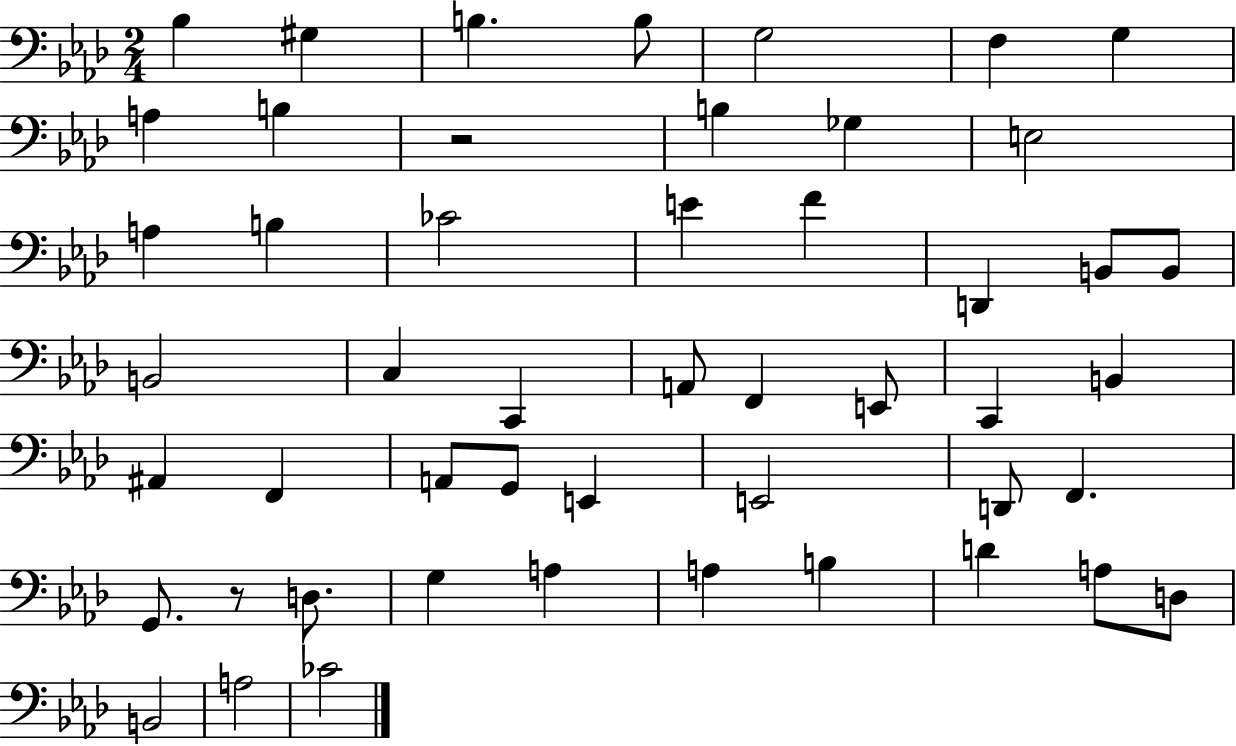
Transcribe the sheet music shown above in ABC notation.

X:1
T:
M:2/4
L:1/8
K:Ab clef=bass
B,2 ^G,2 | =B,3 =B, | G,4 | F,2 G,2 |
=A,2 =B,2 | z4 | =B,2 _G,2 | =E,4 |
=A,2 =B,2 | _C4 | =E2 F2 | =D,,2 =B,, =B,, |
=B,,4 | C,2 C,,2 | =A,, F,,2 =E,, | C,,2 =B,,2 |
^A,,2 F,,2 | =A,, G,, =E,,2 | =E,,4 | =D,, F,,3 |
G,,3/2 z =D,3/2 | G,2 =A,2 | =A,2 =B,2 | =D2 =A, =D, |
=B,,4 | =A,4 | _C4 |]